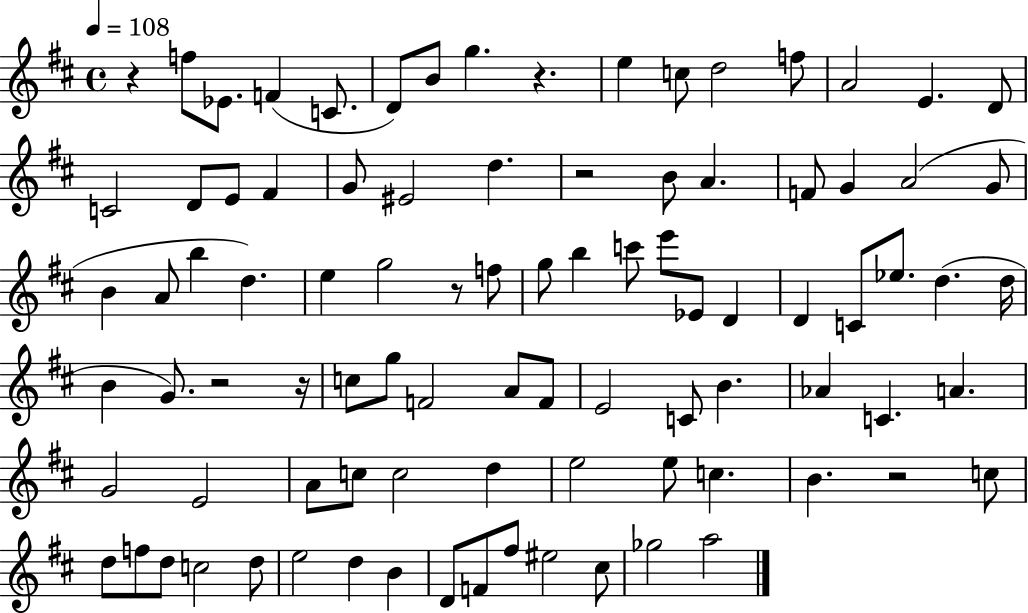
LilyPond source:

{
  \clef treble
  \time 4/4
  \defaultTimeSignature
  \key d \major
  \tempo 4 = 108
  r4 f''8 ees'8. f'4( c'8. | d'8) b'8 g''4. r4. | e''4 c''8 d''2 f''8 | a'2 e'4. d'8 | \break c'2 d'8 e'8 fis'4 | g'8 eis'2 d''4. | r2 b'8 a'4. | f'8 g'4 a'2( g'8 | \break b'4 a'8 b''4 d''4.) | e''4 g''2 r8 f''8 | g''8 b''4 c'''8 e'''8 ees'8 d'4 | d'4 c'8 ees''8. d''4.( d''16 | \break b'4 g'8.) r2 r16 | c''8 g''8 f'2 a'8 f'8 | e'2 c'8 b'4. | aes'4 c'4. a'4. | \break g'2 e'2 | a'8 c''8 c''2 d''4 | e''2 e''8 c''4. | b'4. r2 c''8 | \break d''8 f''8 d''8 c''2 d''8 | e''2 d''4 b'4 | d'8 f'8 fis''8 eis''2 cis''8 | ges''2 a''2 | \break \bar "|."
}